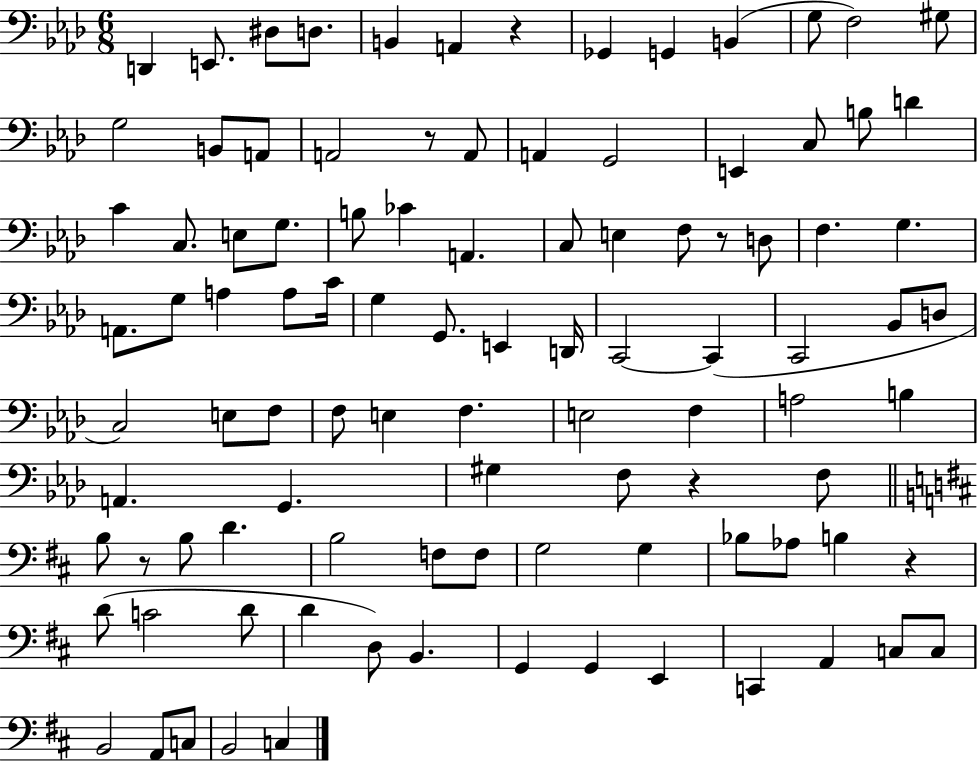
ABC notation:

X:1
T:
M:6/8
L:1/8
K:Ab clef=bass
=D,,2 =E,,3/2 ^D, =D,3/2 | =B,,2 =A,,2 z2 | _G,,2 =G,,2 (=B,,2 | G, F,4) ^G, |
G,4 =B,, =A,, | =A,,4 z =A,, | =A,,2 G,,4 | =E,,2 C, =B, =D2 |
C2 C,3/2 =E, G,3/2 | =B, _C2 =A,,3 | C, =E,2 F, z =D, | F,3 G,3 |
=A,,3/2 G, =A,2 =A, C/2 | G,2 G,,3/2 =E,,2 =D,,/2 | C,,4- (C,,2 | C,,4 B,, =D, |
C,4) =E, F, | F, =E,2 F,3 | =E,4 F,2 | =A,4 =B,2 |
=A,,3 G,,3 | ^G,2 F, z2 F, ||
K:D clef=bass
B, z B, D3 | B,4 =F, =F, | G,4 G,2 | _B, _A, =B,2 z2 |
(D =C4 D | D2 D,) B,,3 | G,,2 G,,2 E,,2 | =C,,2 A,,2 =C, =C, |
B,,4 A,, =C, | B,,4 =C,2 |]